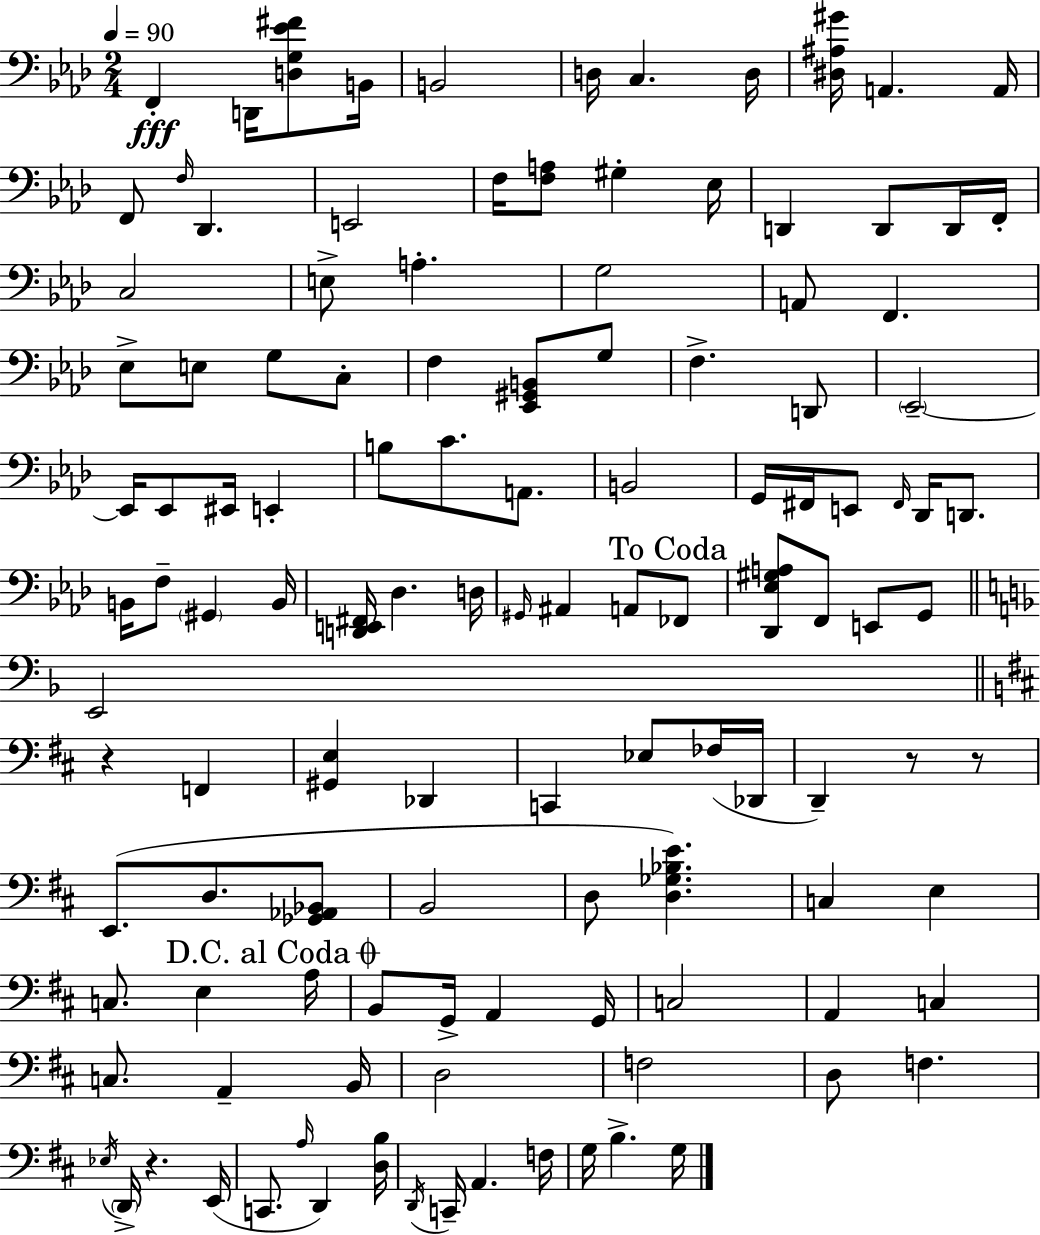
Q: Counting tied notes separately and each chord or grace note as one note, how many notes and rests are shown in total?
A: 120